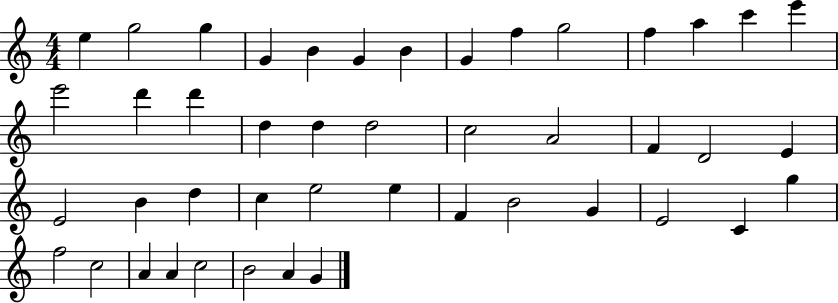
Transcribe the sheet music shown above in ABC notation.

X:1
T:
M:4/4
L:1/8
K:C
e2 g4 g2 | G2 B2 G2 B2 | G2 f2 g4 | f2 a2 c'2 e'2 |
e'4 d'2 d'2 | d2 d2 d4 | c4 A4 | F2 D4 E2 |
E4 B2 d2 | c2 e4 e2 | F2 B4 G2 | E4 C2 g2 |
f4 c4 | A2 A2 c4 | B4 A2 G2 |]